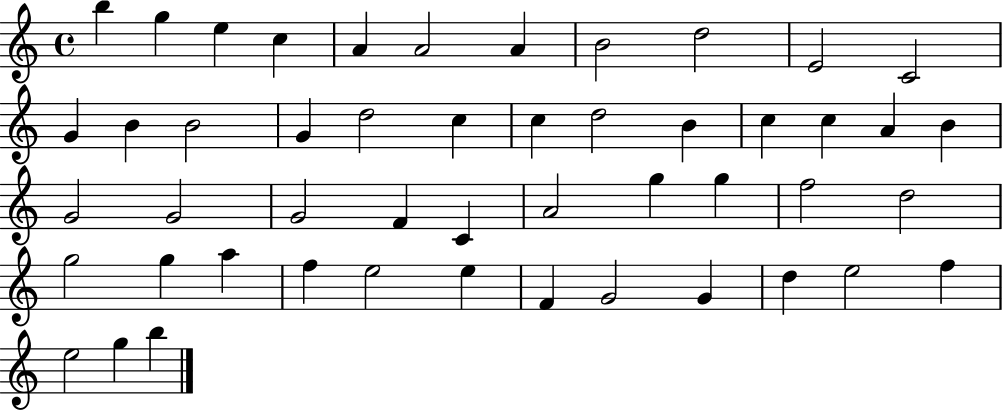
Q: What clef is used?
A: treble